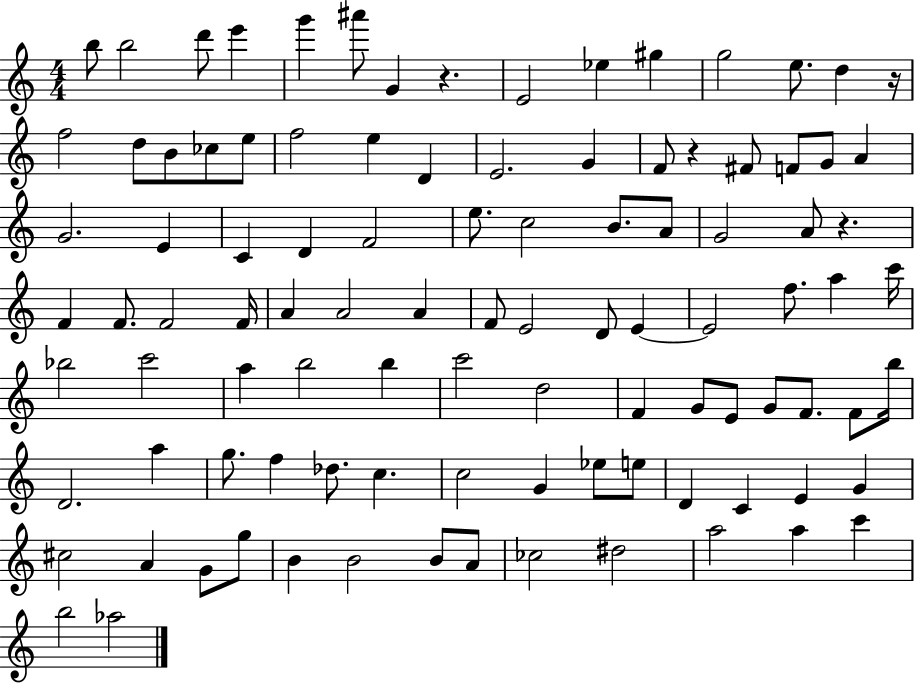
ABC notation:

X:1
T:
M:4/4
L:1/8
K:C
b b4 d' e'2 | g'2 ^a' G2 z3 | E4 _e2 ^g2 | g4 e3/2 d2 z/2 |
f4 d B _c e | f4 e2 D2 | E6 G2 | F z2 ^F =F G A2 |
G6 E2 | C2 D2 F4 | e3/2 c4 B3/2 A | G4 A z3 |
F2 F3/2 F4 F/2 | A2 A4 A2 | F E4 D E2- | E4 f3/2 a2 c'/2 |
_b4 c'4 | a2 b4 b2 | c'4 d4 | F2 G E G F3/2 F b/2 |
D6 a2 | g3/2 f2 _d3/2 c3 | c4 G2 _e =e | D2 C2 E2 G2 |
^c4 A2 G g | B2 B4 B A | _c4 ^d4 | a4 a2 c'2 |
b4 _a4 |]